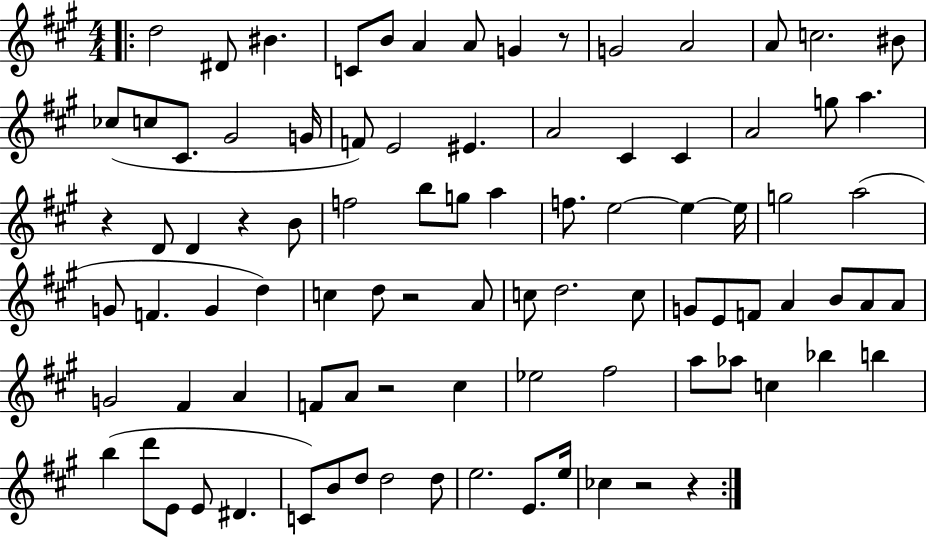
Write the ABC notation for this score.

X:1
T:
M:4/4
L:1/8
K:A
|: d4 ^D ^B3 | =C B A2 A =G2 z | =G4 A4 | A =c6 ^B |
(_c =c ^C3/2 G4 =G/2 | =F) E4 ^E3 | A4 C2 C2 | A4 =g a3 |
z2 D D2 z2 B | =f4 b =g a2 | =f3/2 e4- e2- e/2 | =g4 (a4 |
=G =F3 =G2 d2) | =c2 d z4 A | =c d6 =c | =G E =F A2 B A A |
=G4 F2 A2 | =F A z4 c2 | _e4 f4 | a _a =c2 _b2 =b2 |
(b2 d' E E ^D3 | =C) B d d4 d | e6 E3/2 e/2 | _c2 z4 z2 :|